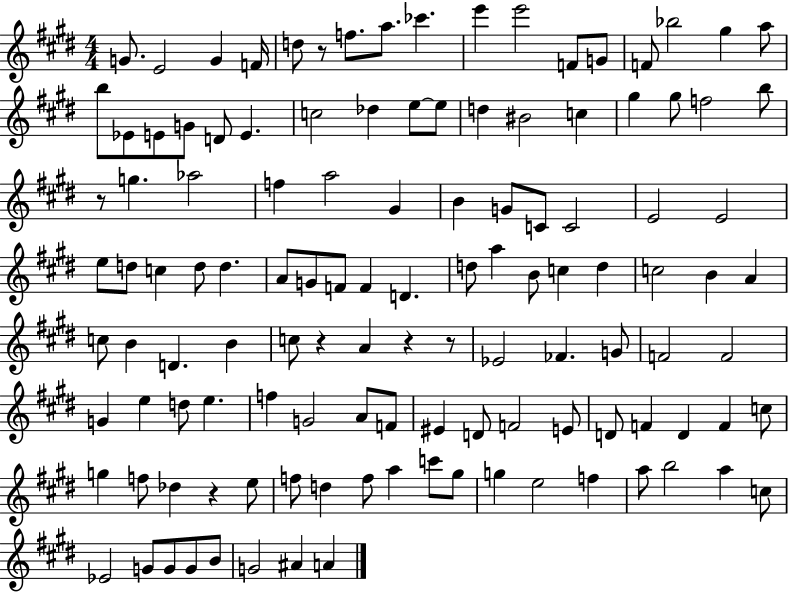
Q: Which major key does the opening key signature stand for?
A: E major